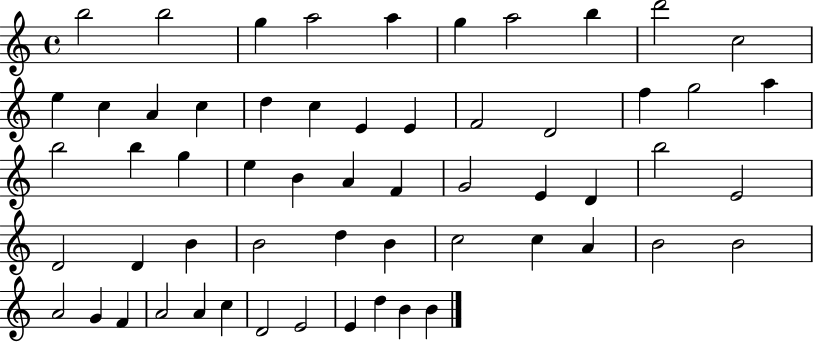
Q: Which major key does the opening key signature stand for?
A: C major